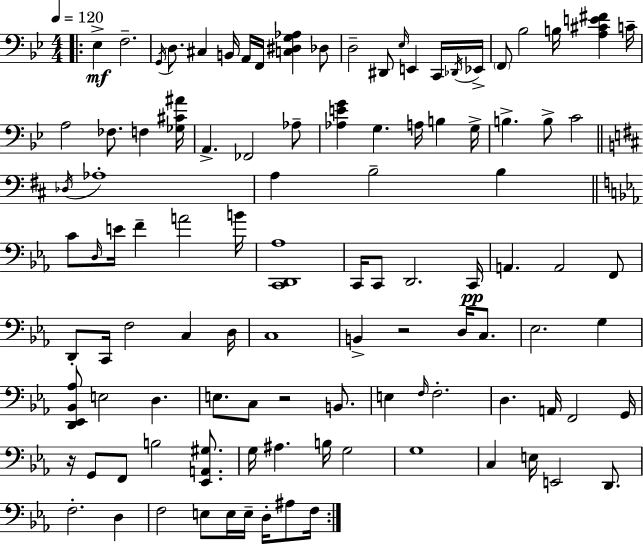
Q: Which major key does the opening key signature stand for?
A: Bb major